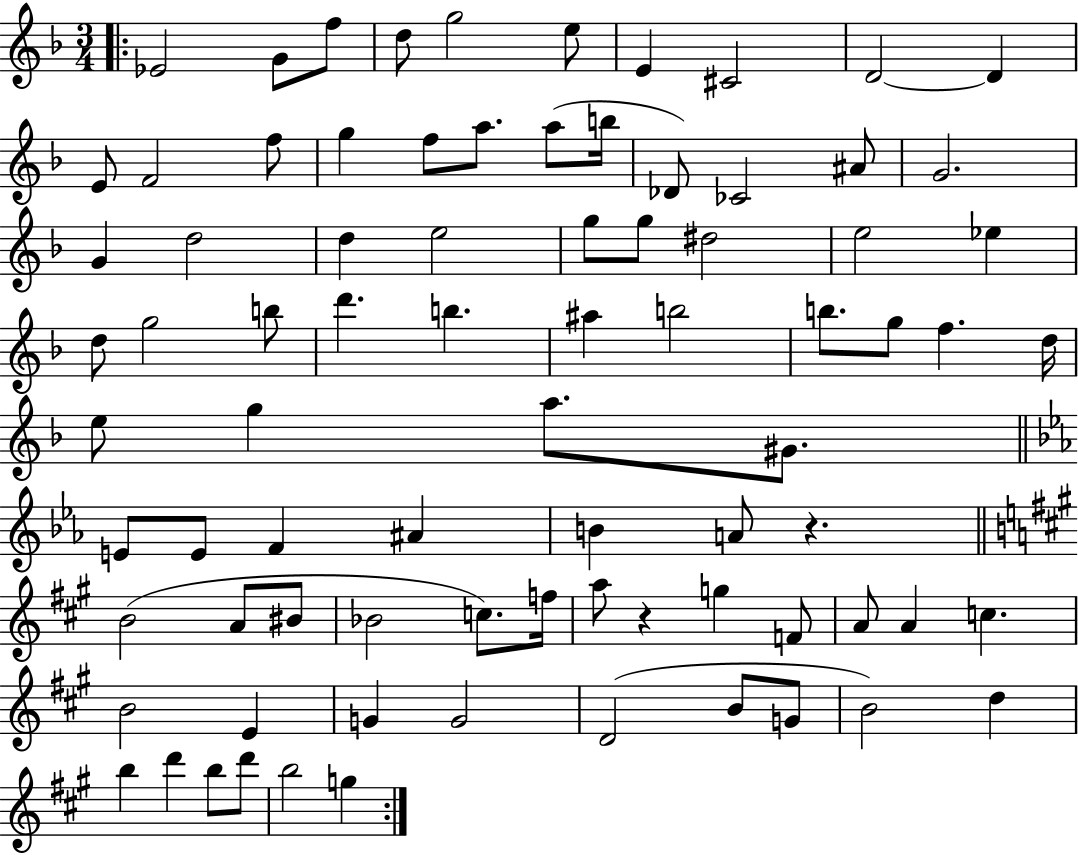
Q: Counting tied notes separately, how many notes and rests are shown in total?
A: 81